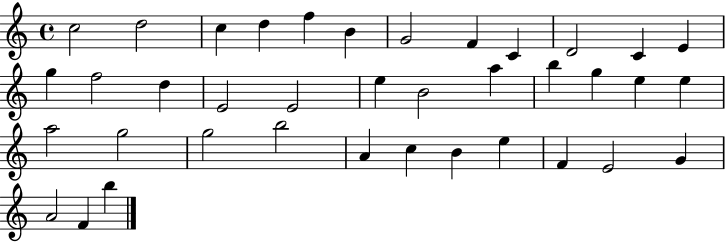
C5/h D5/h C5/q D5/q F5/q B4/q G4/h F4/q C4/q D4/h C4/q E4/q G5/q F5/h D5/q E4/h E4/h E5/q B4/h A5/q B5/q G5/q E5/q E5/q A5/h G5/h G5/h B5/h A4/q C5/q B4/q E5/q F4/q E4/h G4/q A4/h F4/q B5/q